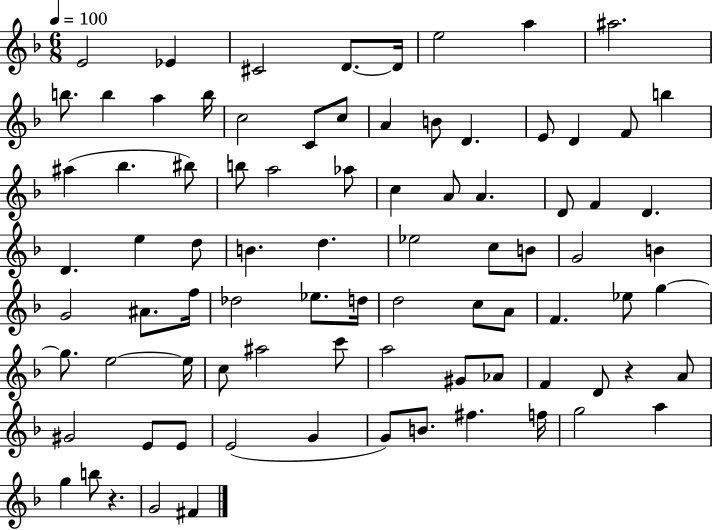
{
  \clef treble
  \numericTimeSignature
  \time 6/8
  \key f \major
  \tempo 4 = 100
  e'2 ees'4 | cis'2 d'8.~ d'16 | e''2 a''4 | ais''2. | \break b''8. b''4 a''4 b''16 | c''2 c'8 c''8 | a'4 b'8 d'4. | e'8 d'4 f'8 b''4 | \break ais''4( bes''4. bis''8) | b''8 a''2 aes''8 | c''4 a'8 a'4. | d'8 f'4 d'4. | \break d'4. e''4 d''8 | b'4. d''4. | ees''2 c''8 b'8 | g'2 b'4 | \break g'2 ais'8. f''16 | des''2 ees''8. d''16 | d''2 c''8 a'8 | f'4. ees''8 g''4~ | \break g''8. e''2~ e''16 | c''8 ais''2 c'''8 | a''2 gis'8 aes'8 | f'4 d'8 r4 a'8 | \break gis'2 e'8 e'8 | e'2( g'4 | g'8) b'8. fis''4. f''16 | g''2 a''4 | \break g''4 b''8 r4. | g'2 fis'4 | \bar "|."
}